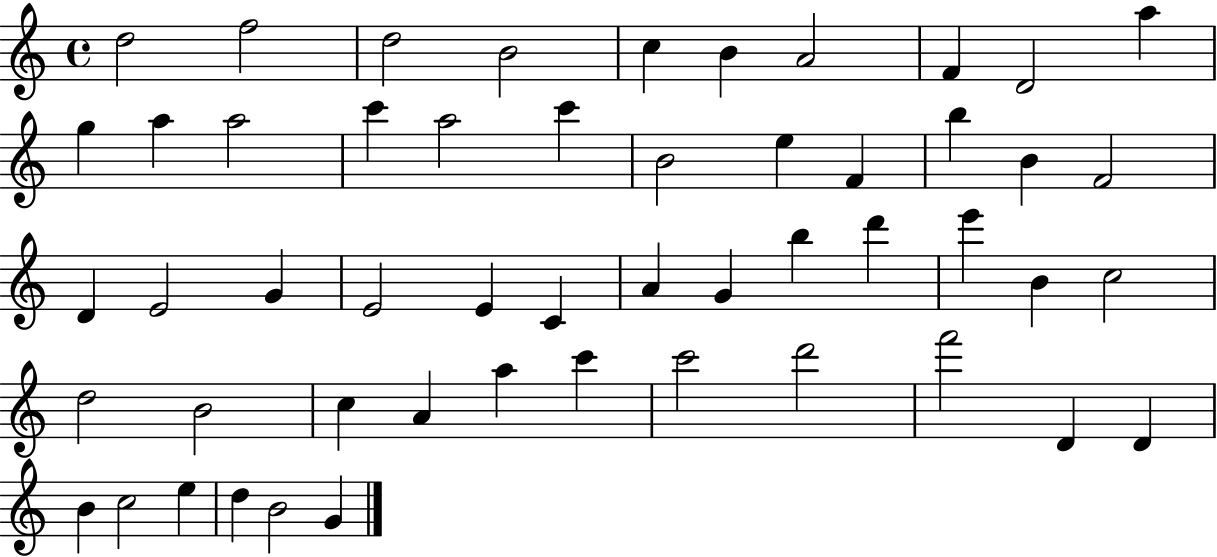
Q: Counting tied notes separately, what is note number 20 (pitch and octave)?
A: B5